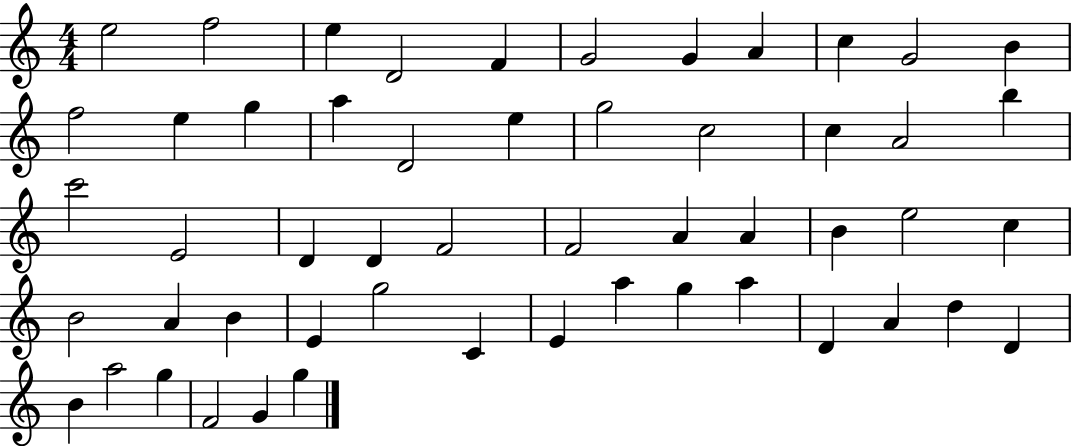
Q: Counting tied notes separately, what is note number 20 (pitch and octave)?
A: C5